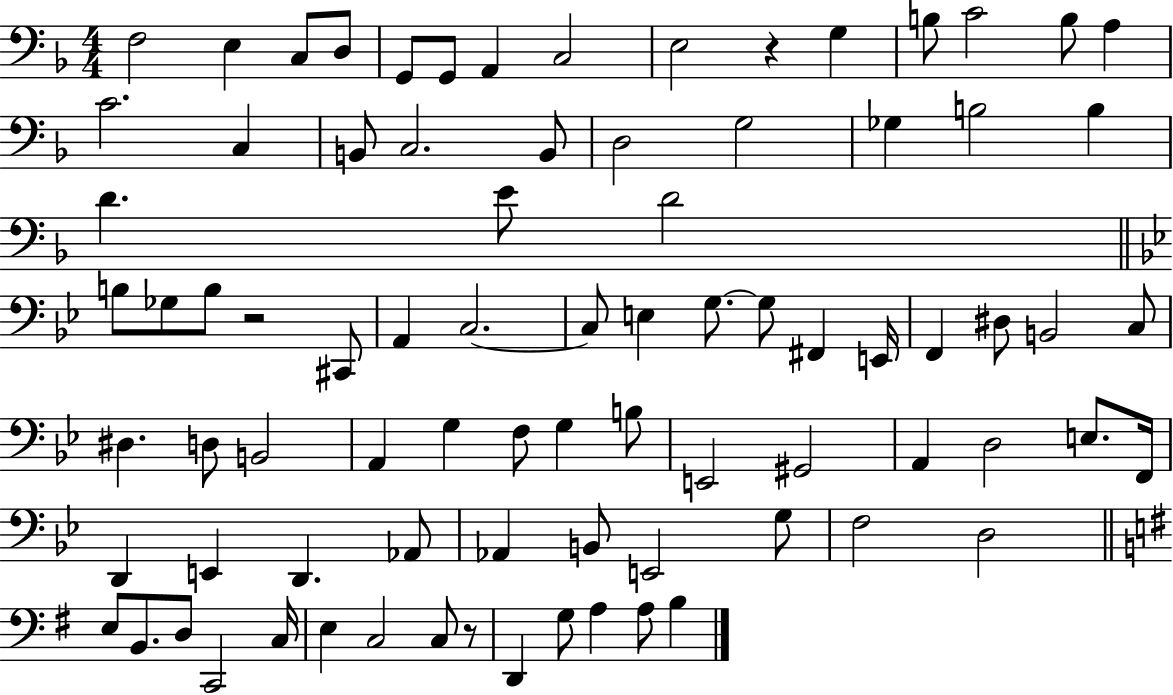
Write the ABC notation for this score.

X:1
T:
M:4/4
L:1/8
K:F clef=bass
F,4 E,2 C, D, | G,, G,, A,,2 C,4 | E,4 z2 G,2 | =B, C4 =B, A,2 |
C6 C,2 | =B,, C,6 =B,, | D,4 G,4 | _G,2 =B,4 =B,2 |
D3 E D4 ||
K:Bb clef=bass
=B, _G, =B, z4 ^C,, | A,,2 C,6- | C, =E,2 G,3/2- G, ^F,,2 =E,,/2 | F,,2 ^D, =B,,4 C, |
^D,3 =D, =B,,4 | A,,2 G,2 F, G,2 =B, | =E,,4 ^G,,4 | A,,2 D,4 =E,3/2 F,,/2 |
D,,2 =E,,2 D,,3 _A,, | _A,,2 =B,, =E,,4 G, | F,4 D,4 ||
K:Em clef=bass
E, B,,3/2 D, C,,4 C,/2 | E,2 C,4 C, z | D,,2 G, A,2 A, B,2 |]